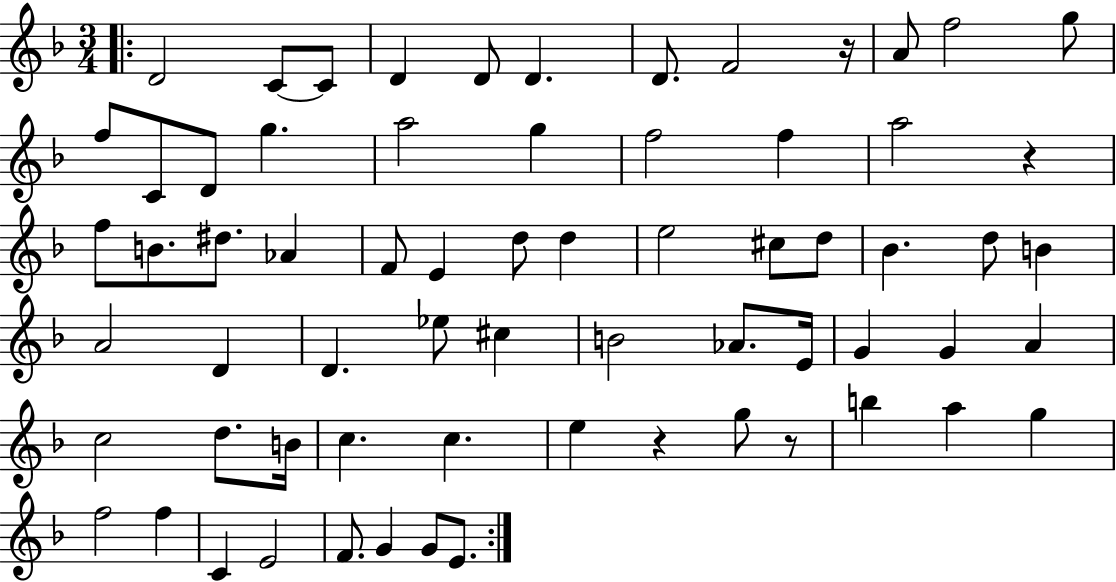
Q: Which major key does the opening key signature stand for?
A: F major